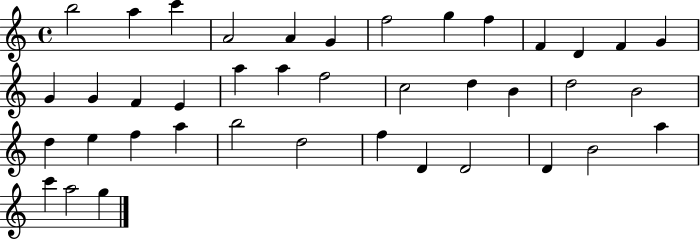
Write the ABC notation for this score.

X:1
T:
M:C
L:1/8
K:C
b4 a2 c'2 | A4 A2 G2 | f4 g2 f2 | F2 D2 F2 G2 |
G2 G2 F2 E2 | a2 a2 f4 | c4 d2 B2 | d4 B4 |
d2 e2 f2 a2 | b4 d4 | f2 D2 D4 | D2 B4 a2 |
c'2 a4 g2 |]